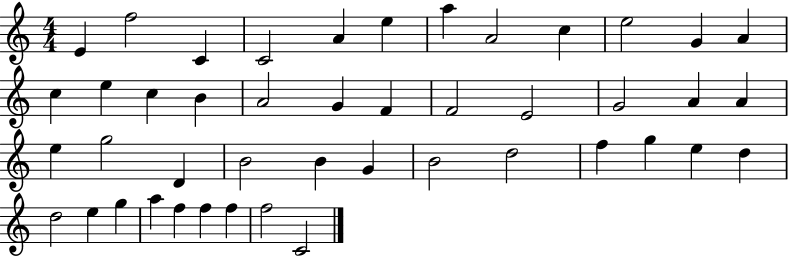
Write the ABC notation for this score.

X:1
T:
M:4/4
L:1/8
K:C
E2 f4 C2 | C4 A2 e2 | a2 A4 c2 | e4 G2 A2 |
c2 e2 c2 B2 | A4 G2 F2 | F4 E4 | G4 A2 A2 |
e2 g4 D2 | B4 B2 G2 | B4 d4 | f2 g2 e2 d2 |
d4 e2 g2 | a2 f2 f2 f2 | f4 C4 |]